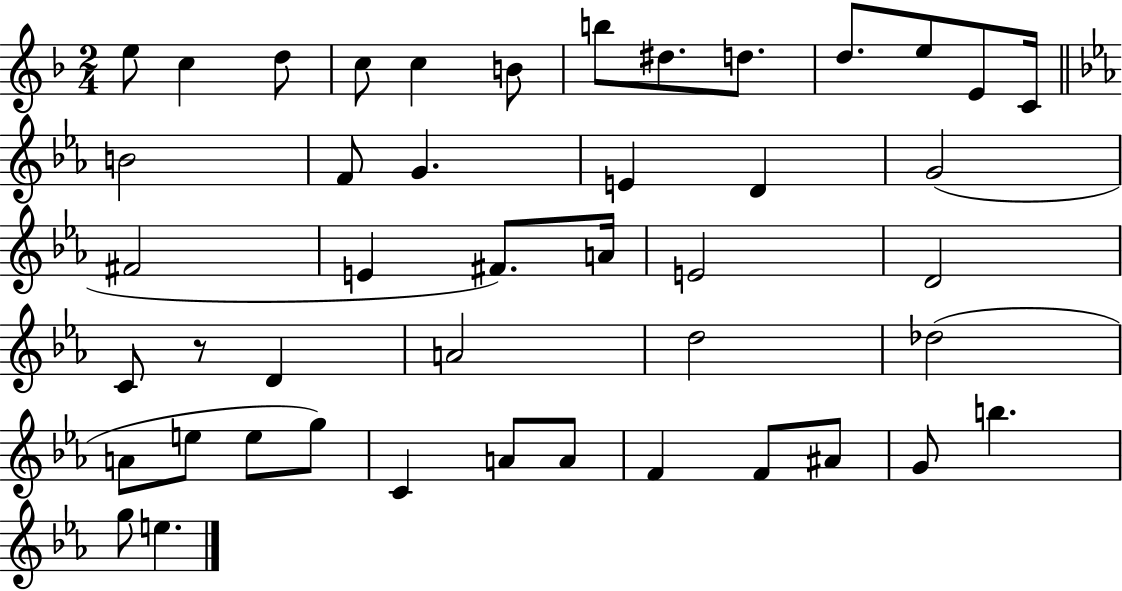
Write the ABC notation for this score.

X:1
T:
M:2/4
L:1/8
K:F
e c2 d | c c2 =B | =b ^d3/2 =d3/2 | d3/2 e E C/2 ||
K:Cm
=B4 | F G3 | =E2 D2 | (G4 |
^F4 | =E2 ^F3/2) =A/2 | =E4 | D4 |
C z D2 | =A4 | d4 | (_d4 |
=A =e =e g) | C2 =A =A | F2 F ^A | G =b3 |
g =e3 |]